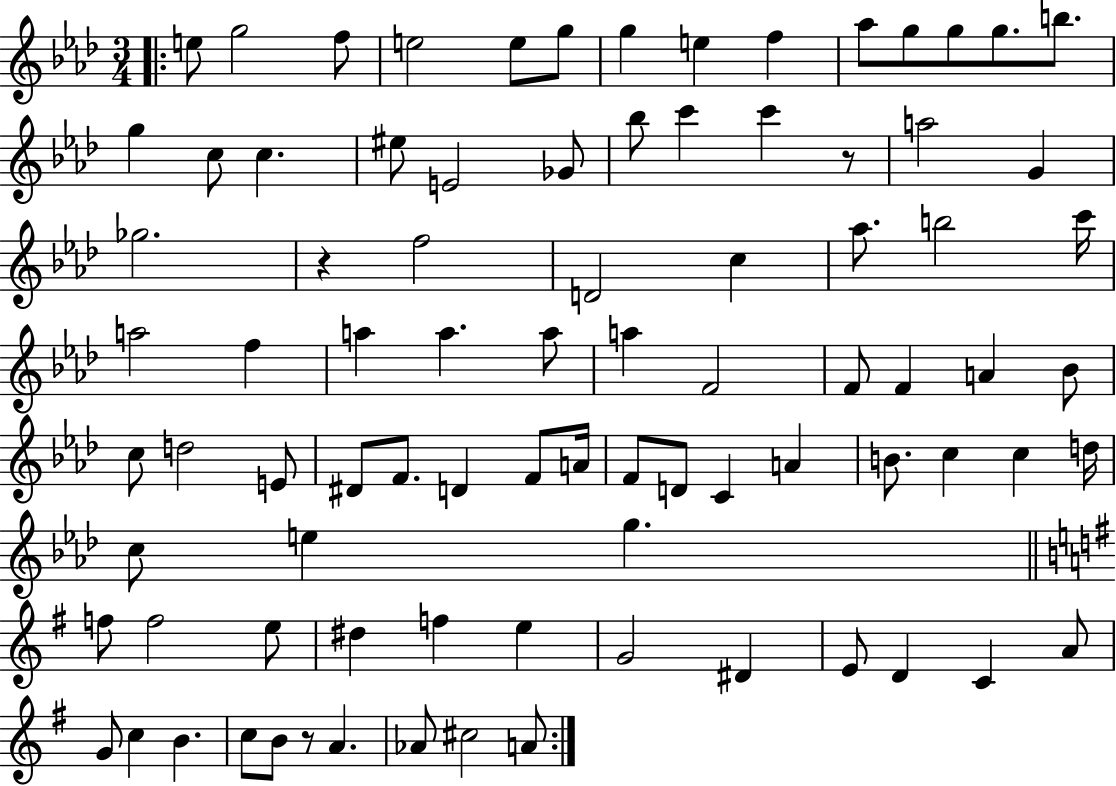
{
  \clef treble
  \numericTimeSignature
  \time 3/4
  \key aes \major
  \repeat volta 2 { \bar ".|:" e''8 g''2 f''8 | e''2 e''8 g''8 | g''4 e''4 f''4 | aes''8 g''8 g''8 g''8. b''8. | \break g''4 c''8 c''4. | eis''8 e'2 ges'8 | bes''8 c'''4 c'''4 r8 | a''2 g'4 | \break ges''2. | r4 f''2 | d'2 c''4 | aes''8. b''2 c'''16 | \break a''2 f''4 | a''4 a''4. a''8 | a''4 f'2 | f'8 f'4 a'4 bes'8 | \break c''8 d''2 e'8 | dis'8 f'8. d'4 f'8 a'16 | f'8 d'8 c'4 a'4 | b'8. c''4 c''4 d''16 | \break c''8 e''4 g''4. | \bar "||" \break \key e \minor f''8 f''2 e''8 | dis''4 f''4 e''4 | g'2 dis'4 | e'8 d'4 c'4 a'8 | \break g'8 c''4 b'4. | c''8 b'8 r8 a'4. | aes'8 cis''2 a'8 | }
}